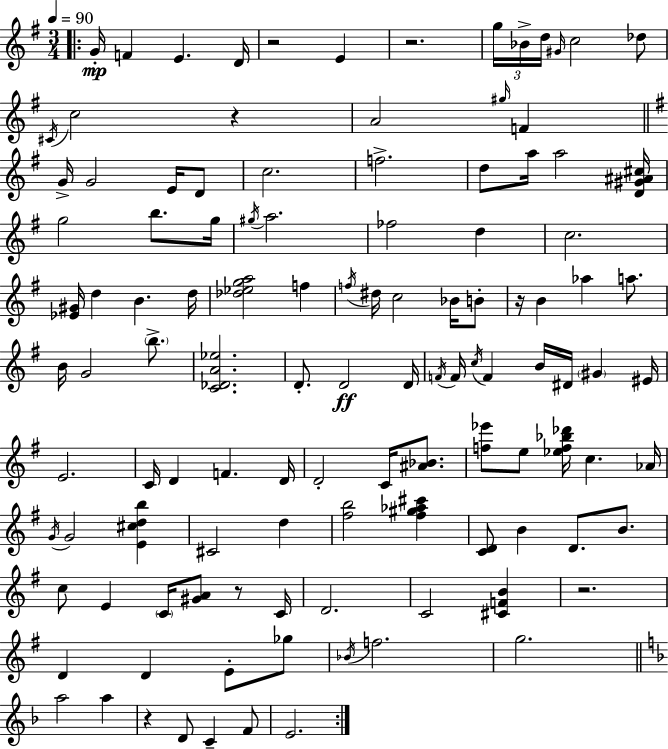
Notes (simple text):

G4/s F4/q E4/q. D4/s R/h E4/q R/h. 3(G5/s Bb4/s D5/s) {G#4/s} C5/h Db5/e {C#4/s} C5/h R/q A4/h {G#5/s} F4/q G4/s G4/h E4/s D4/e C5/h. F5/h. D5/e A5/s A5/h [D4,G#4,A#4,C#5]/s G5/h B5/e. G5/s {G#5/s} A5/h. Fb5/h D5/q C5/h. [Eb4,G#4]/s D5/q B4/q. D5/s [Db5,Eb5,G5,A5]/h F5/q {F5/s} D#5/s C5/h Bb4/s B4/e R/s B4/q Ab5/q A5/e. B4/s G4/h B5/e. [C4,Db4,A4,Eb5]/h. D4/e. D4/h D4/s {F4/s} F4/s {C5/s} F4/q B4/s D#4/s G#4/q E#4/s E4/h. C4/s D4/q F4/q. D4/s D4/h C4/s [A#4,Bb4]/e. [F5,Eb6]/e E5/e [Eb5,F5,Bb5,Db6]/s C5/q. Ab4/s {G4/s} G4/h [E4,C#5,D5,B5]/q C#4/h D5/q [F#5,B5]/h [F#5,G#5,Ab5,C#6]/q [C4,D4]/e B4/q D4/e. B4/e. C5/e E4/q C4/s [G#4,A4]/e R/e C4/s D4/h. C4/h [C#4,F4,B4]/q R/h. D4/q D4/q E4/e Gb5/e {Bb4/s} F5/h. G5/h. A5/h A5/q R/q D4/e C4/q F4/e E4/h.